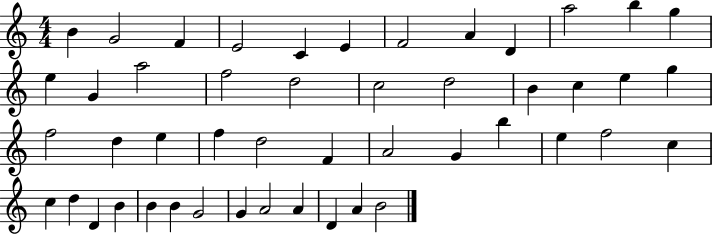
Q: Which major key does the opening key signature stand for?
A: C major